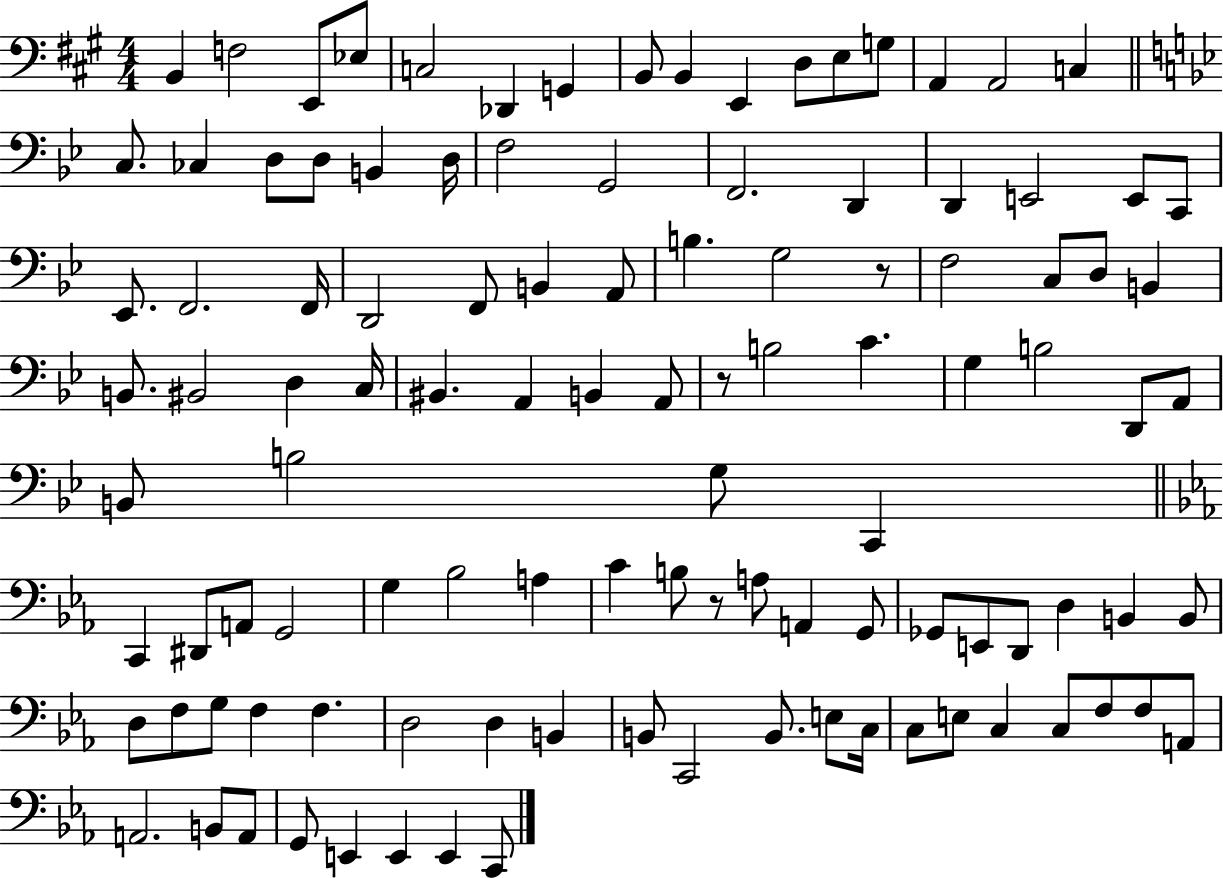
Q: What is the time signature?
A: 4/4